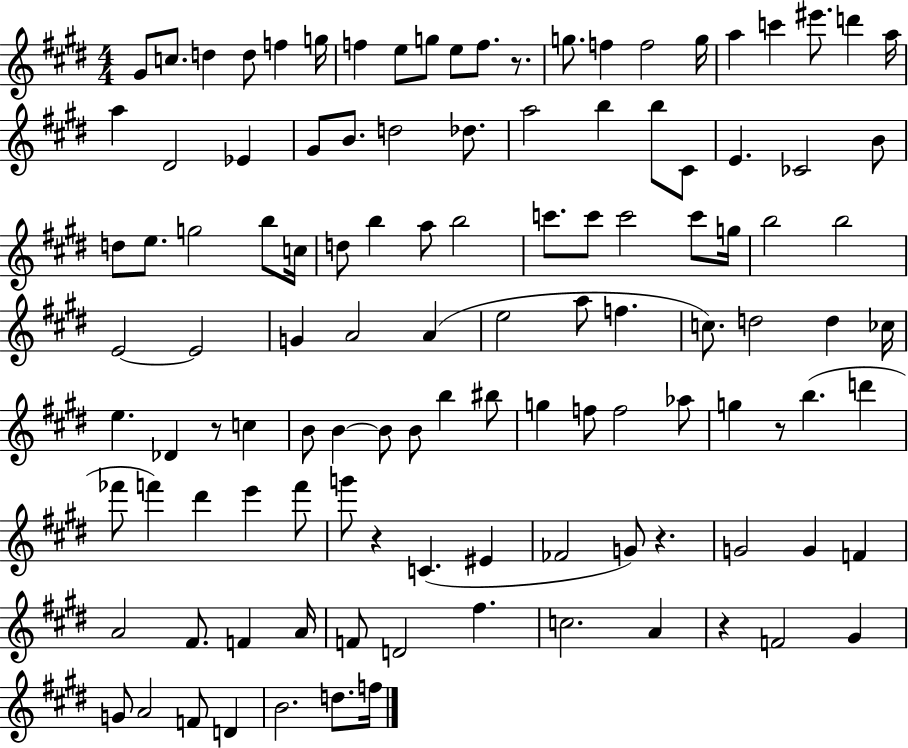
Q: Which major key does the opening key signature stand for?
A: E major